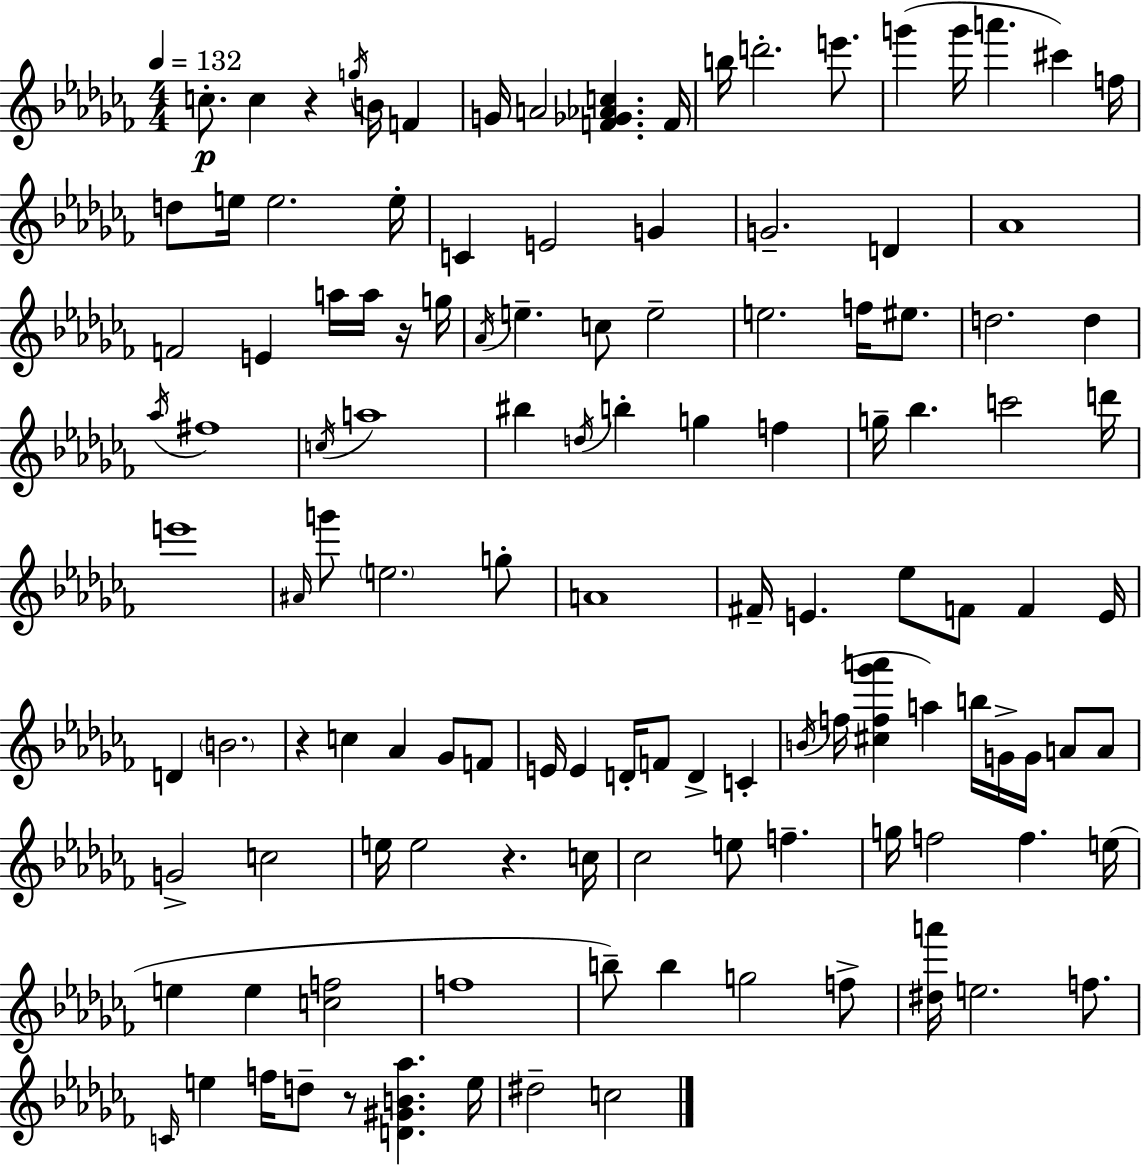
X:1
T:
M:4/4
L:1/8
Q:1/4=132
K:Abm
!p!.=c3/2 =c2 z2 {/=g/2} =B/2 =F2 | =G/2 =A4 [=F_G_A=c]3 =F/2 | =b/2 .=d'6 =e'3/2 | (=g'2 =g'/2 =a'3 ^c'2) =f/2 |
=d =e/2 =e6 .=e/2 | =C2 =E4 =G2 | !tenuto!=G6 =D2 | A8 |
=F4 =E2 =a/2 =a/2 z/2 =g/2 | {/A/2} !tenuto!=e3 =c !tenuto!=e4 | =e6 =f/2 ^e3/2 | =d6 =d2 |
{/a/2} ^f8 | {/=c/2} =a8 | ^b2 {/=d/2} .=b2 =g2 =f2 | !tenuto!=g/2 b3 =c'4 =d'/2 |
=e'8 | {^A/2} =g' =e6 .=g | =A8 | !tenuto!^F/2 =E3 _e =F =F2 =E/2 |
=D2 =B6 | z2 =c2 A2 G =F | =E/2 =E2 .=D/2 =F !accent!=D2 .=C2 | {/=B/2} (=f/2 [^c=fg'=a']2 =a2) =b/2 !accent!=G/2 =G/2 =A =A |
!accent!=G4 =c4 | =e/2 =e4 z3 =c/2 | c4 =e !tenuto!=f3 | =g/2 =f4 =f3 (=e/2 |
=e2 =e2 [=c=f]4 | =f8 | !tenuto!=b) =b2 =g4 !accent!=f | [^d=a']/2 =e6 =f3/2 |
{=C/2} =e2 =f/2 !tenuto!=d z [=D^G=Ba]3 =e/2 | !tenuto!^d4 =c4 |]